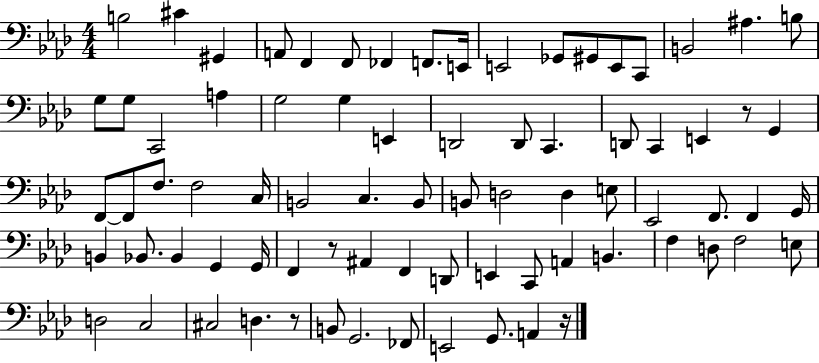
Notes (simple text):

B3/h C#4/q G#2/q A2/e F2/q F2/e Fb2/q F2/e. E2/s E2/h Gb2/e G#2/e E2/e C2/e B2/h A#3/q. B3/e G3/e G3/e C2/h A3/q G3/h G3/q E2/q D2/h D2/e C2/q. D2/e C2/q E2/q R/e G2/q F2/e F2/e F3/e. F3/h C3/s B2/h C3/q. B2/e B2/e D3/h D3/q E3/e Eb2/h F2/e. F2/q G2/s B2/q Bb2/e. Bb2/q G2/q G2/s F2/q R/e A#2/q F2/q D2/e E2/q C2/e A2/q B2/q. F3/q D3/e F3/h E3/e D3/h C3/h C#3/h D3/q. R/e B2/e G2/h. Fb2/e E2/h G2/e. A2/q R/s